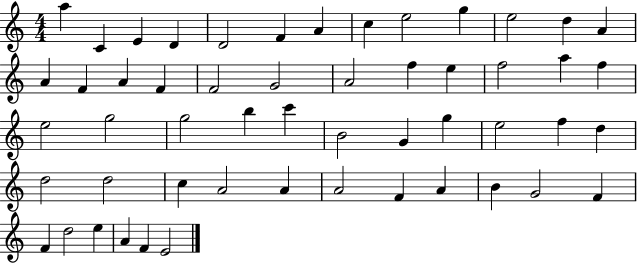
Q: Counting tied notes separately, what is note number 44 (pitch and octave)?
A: A4